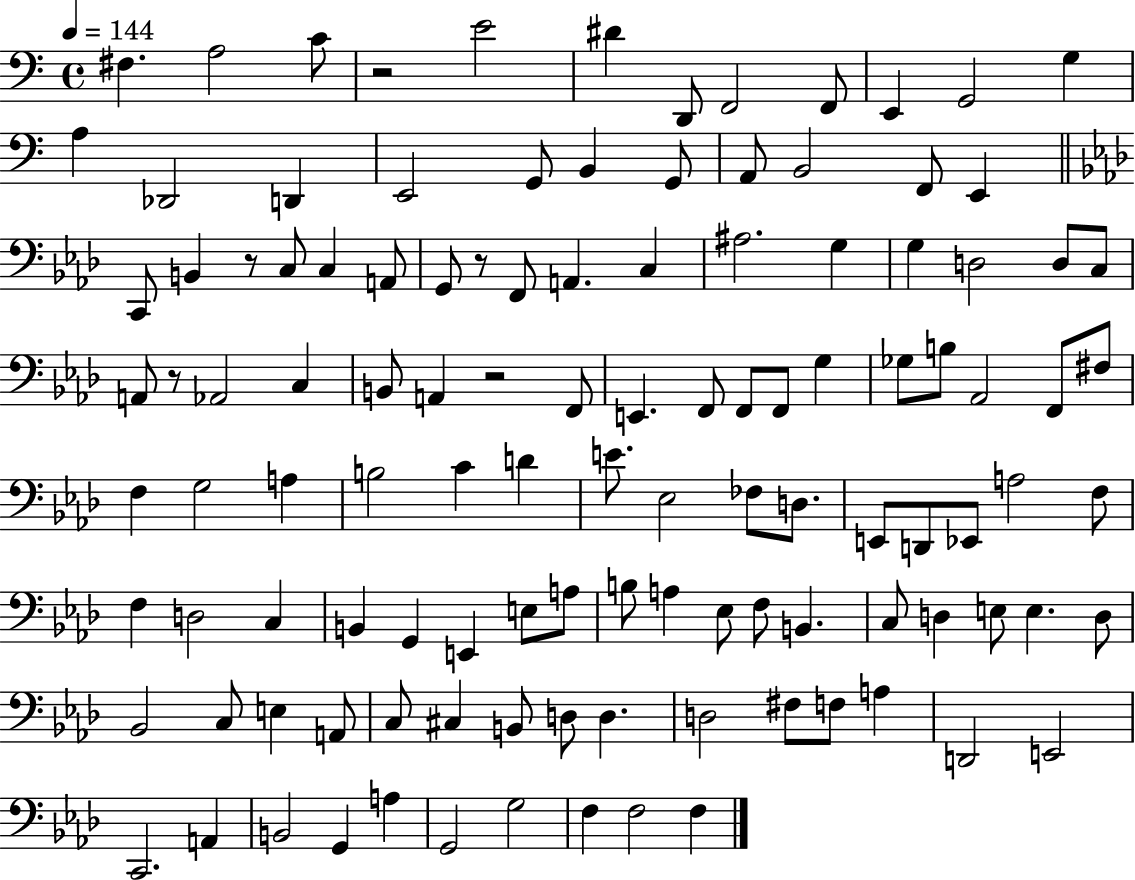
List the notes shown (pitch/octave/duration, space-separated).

F#3/q. A3/h C4/e R/h E4/h D#4/q D2/e F2/h F2/e E2/q G2/h G3/q A3/q Db2/h D2/q E2/h G2/e B2/q G2/e A2/e B2/h F2/e E2/q C2/e B2/q R/e C3/e C3/q A2/e G2/e R/e F2/e A2/q. C3/q A#3/h. G3/q G3/q D3/h D3/e C3/e A2/e R/e Ab2/h C3/q B2/e A2/q R/h F2/e E2/q. F2/e F2/e F2/e G3/q Gb3/e B3/e Ab2/h F2/e F#3/e F3/q G3/h A3/q B3/h C4/q D4/q E4/e. Eb3/h Fb3/e D3/e. E2/e D2/e Eb2/e A3/h F3/e F3/q D3/h C3/q B2/q G2/q E2/q E3/e A3/e B3/e A3/q Eb3/e F3/e B2/q. C3/e D3/q E3/e E3/q. D3/e Bb2/h C3/e E3/q A2/e C3/e C#3/q B2/e D3/e D3/q. D3/h F#3/e F3/e A3/q D2/h E2/h C2/h. A2/q B2/h G2/q A3/q G2/h G3/h F3/q F3/h F3/q